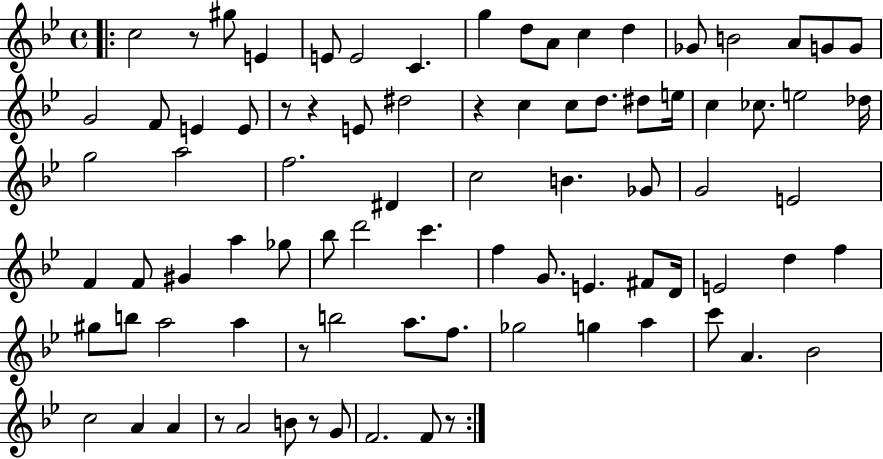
{
  \clef treble
  \time 4/4
  \defaultTimeSignature
  \key bes \major
  \repeat volta 2 { \bar ".|:" c''2 r8 gis''8 e'4 | e'8 e'2 c'4. | g''4 d''8 a'8 c''4 d''4 | ges'8 b'2 a'8 g'8 g'8 | \break g'2 f'8 e'4 e'8 | r8 r4 e'8 dis''2 | r4 c''4 c''8 d''8. dis''8 e''16 | c''4 ces''8. e''2 des''16 | \break g''2 a''2 | f''2. dis'4 | c''2 b'4. ges'8 | g'2 e'2 | \break f'4 f'8 gis'4 a''4 ges''8 | bes''8 d'''2 c'''4. | f''4 g'8. e'4. fis'8 d'16 | e'2 d''4 f''4 | \break gis''8 b''8 a''2 a''4 | r8 b''2 a''8. f''8. | ges''2 g''4 a''4 | c'''8 a'4. bes'2 | \break c''2 a'4 a'4 | r8 a'2 b'8 r8 g'8 | f'2. f'8 r8 | }
}